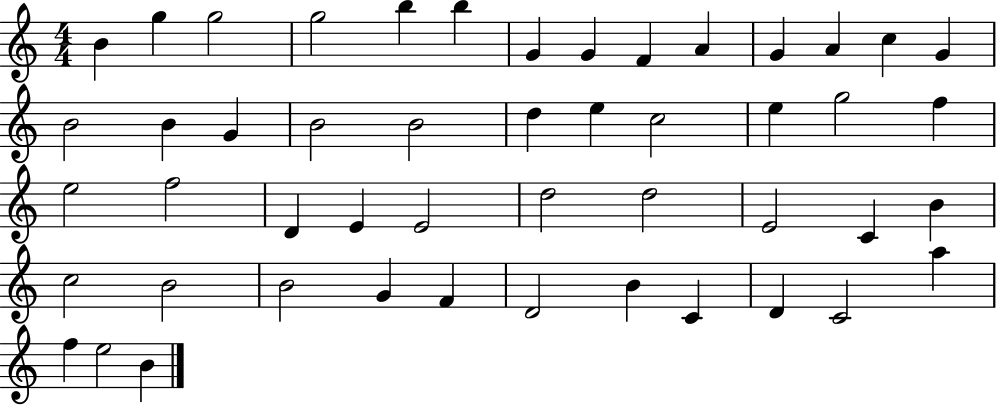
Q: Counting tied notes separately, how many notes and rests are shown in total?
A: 49